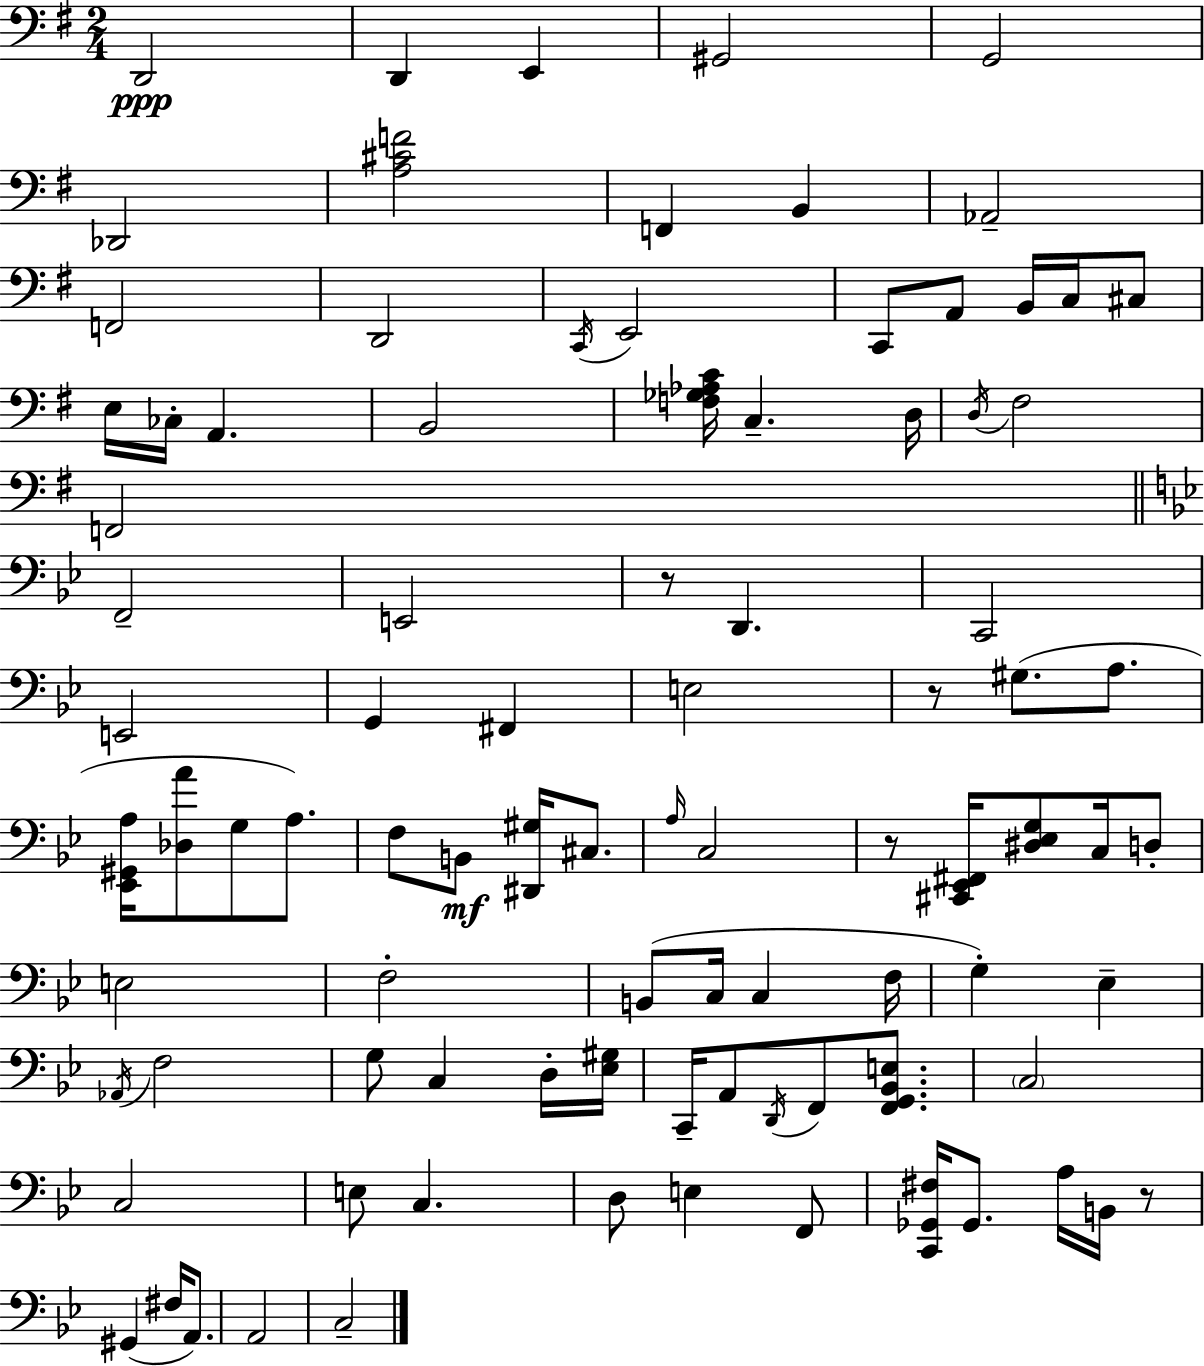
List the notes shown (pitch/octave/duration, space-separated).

D2/h D2/q E2/q G#2/h G2/h Db2/h [A3,C#4,F4]/h F2/q B2/q Ab2/h F2/h D2/h {C2/s} E2/h C2/e A2/e B2/s C3/s C#3/e E3/s Cb3/s A2/q. B2/h [F3,Gb3,Ab3,C4]/s C3/q. D3/s {D3/s} F#3/h F2/h F2/h E2/h R/e D2/q. C2/h E2/h G2/q F#2/q E3/h R/e G#3/e. A3/e. [Eb2,G#2,A3]/s [Db3,A4]/e G3/e A3/e. F3/e B2/e [D#2,G#3]/s C#3/e. {A3/s} C3/h R/e [C#2,Eb2,F#2]/s [D#3,Eb3,G3]/e C3/s D3/e E3/h F3/h B2/e C3/s C3/q F3/s G3/q Eb3/q {Ab2/s} F3/h G3/e C3/q D3/s [Eb3,G#3]/s C2/s A2/e {D2/s} F2/e [F2,G2,Bb2,E3]/e. C3/h C3/h E3/e C3/q. D3/e E3/q F2/e [C2,Gb2,F#3]/s Gb2/e. A3/s B2/s R/e G#2/q F#3/s A2/e. A2/h C3/h